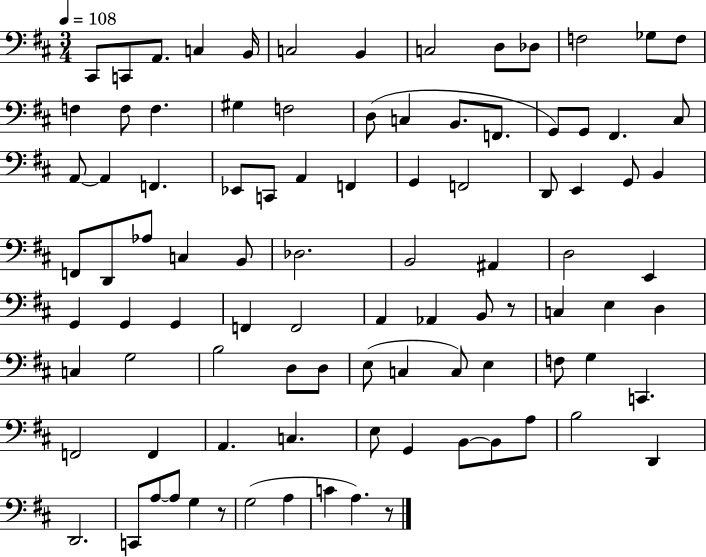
{
  \clef bass
  \numericTimeSignature
  \time 3/4
  \key d \major
  \tempo 4 = 108
  cis,8 c,8 a,8. c4 b,16 | c2 b,4 | c2 d8 des8 | f2 ges8 f8 | \break f4 f8 f4. | gis4 f2 | d8( c4 b,8. f,8. | g,8) g,8 fis,4. cis8 | \break a,8~ a,4 f,4. | ees,8 c,8 a,4 f,4 | g,4 f,2 | d,8 e,4 g,8 b,4 | \break f,8 d,8 aes8 c4 b,8 | des2. | b,2 ais,4 | d2 e,4 | \break g,4 g,4 g,4 | f,4 f,2 | a,4 aes,4 b,8 r8 | c4 e4 d4 | \break c4 g2 | b2 d8 d8 | e8( c4 c8) e4 | f8 g4 c,4. | \break f,2 f,4 | a,4. c4. | e8 g,4 b,8~ b,8 a8 | b2 d,4 | \break d,2. | c,8 a8~ a8 g4 r8 | g2( a4 | c'4 a4.) r8 | \break \bar "|."
}